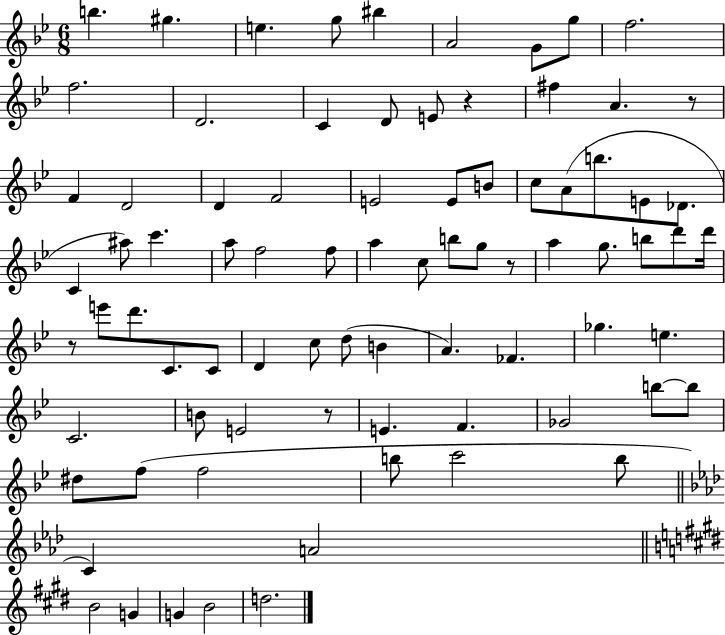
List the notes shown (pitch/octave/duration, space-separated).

B5/q. G#5/q. E5/q. G5/e B#5/q A4/h G4/e G5/e F5/h. F5/h. D4/h. C4/q D4/e E4/e R/q F#5/q A4/q. R/e F4/q D4/h D4/q F4/h E4/h E4/e B4/e C5/e A4/e B5/e. E4/e Db4/e. C4/q A#5/e C6/q. A5/e F5/h F5/e A5/q C5/e B5/e G5/e R/e A5/q G5/e. B5/e D6/e D6/s R/e E6/e D6/e. C4/e. C4/e D4/q C5/e D5/e B4/q A4/q. Fb4/q. Gb5/q. E5/q. C4/h. B4/e E4/h R/e E4/q. F4/q. Gb4/h B5/e B5/e D#5/e F5/e F5/h B5/e C6/h B5/e C4/q A4/h B4/h G4/q G4/q B4/h D5/h.